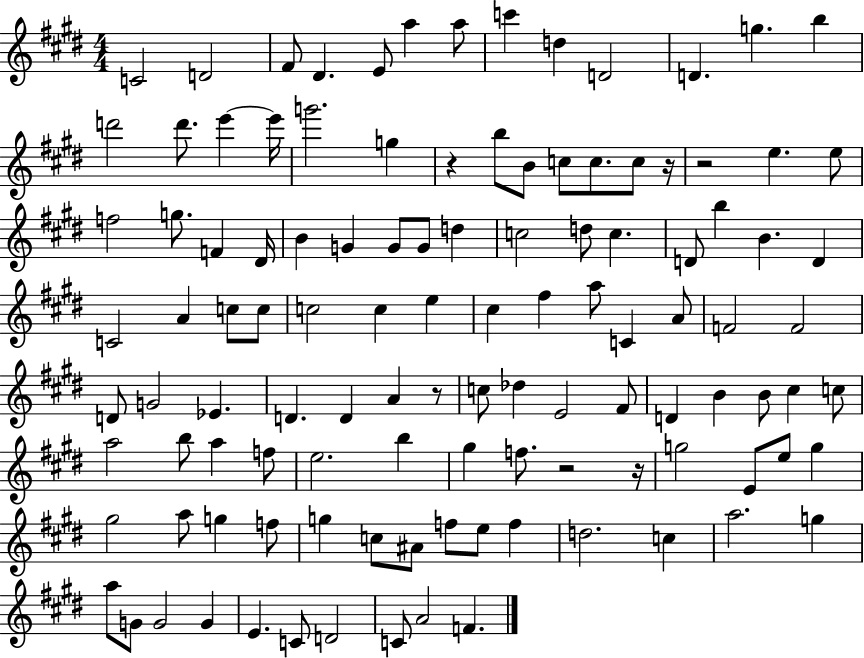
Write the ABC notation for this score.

X:1
T:
M:4/4
L:1/8
K:E
=C4 =D4 | F D3 E a2 a | =c'2 =d2 =D4 | =D3 =g3 b2 |
=d'4 =d'3/2 e'2- e'/2 | =g'6 =g2 | z2 b B =c =c3/2 =c z/2 | z4 e3 e |
=f4 =g3/2 =F2 D/2 | B2 =G2 =G =G =d2 | =c4 =d =c3 | =D b2 B3 =D2 |
=C4 A2 =c =c | =c4 =c2 e2 | c2 f2 a =C2 A | =F4 =F4 |
=D =G4 _E3 | =D3 =D2 A2 z | =c _d2 E4 F | =D2 B2 B c2 =c |
a4 b a2 =f | e6 b2 | g2 =f3/2 z4 z/2 | =g4 E e =g2 |
g4 a =g2 =f | =g2 =c ^A =f e =f2 | =d6 =c2 | a6 =g2 |
a =G =G4 =G2 | E3 =C =D4 | =C A4 =F3 |]